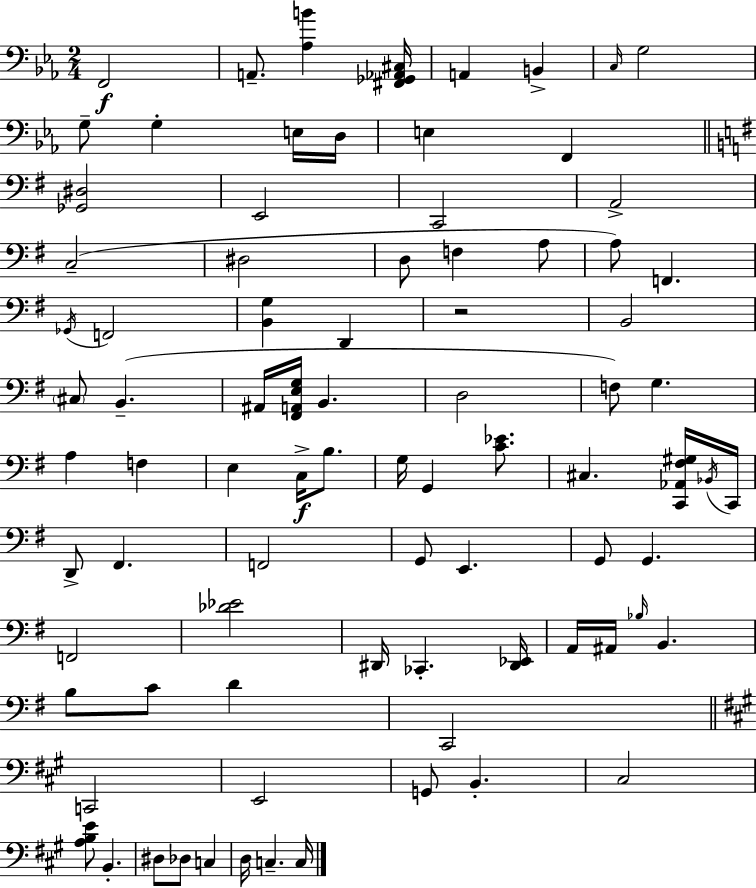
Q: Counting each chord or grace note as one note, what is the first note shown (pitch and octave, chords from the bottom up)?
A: F2